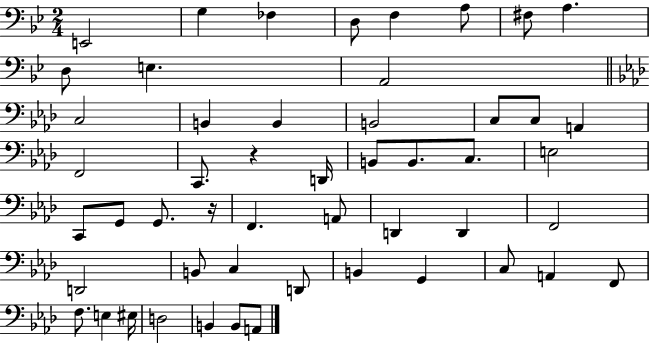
E2/h G3/q Fb3/q D3/e F3/q A3/e F#3/e A3/q. D3/e E3/q. A2/h C3/h B2/q B2/q B2/h C3/e C3/e A2/q F2/h C2/e. R/q D2/s B2/e B2/e. C3/e. E3/h C2/e G2/e G2/e. R/s F2/q. A2/e D2/q D2/q F2/h D2/h B2/e C3/q D2/e B2/q G2/q C3/e A2/q F2/e F3/e. E3/q E#3/s D3/h B2/q B2/e A2/e